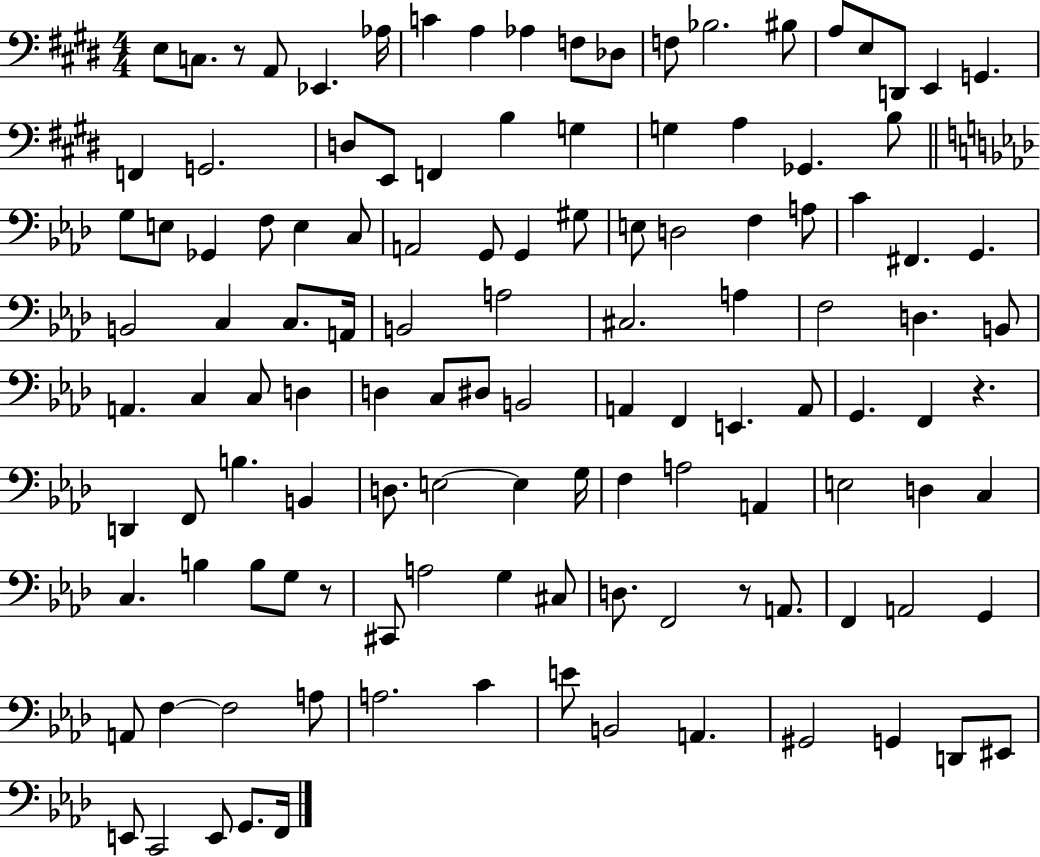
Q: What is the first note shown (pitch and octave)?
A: E3